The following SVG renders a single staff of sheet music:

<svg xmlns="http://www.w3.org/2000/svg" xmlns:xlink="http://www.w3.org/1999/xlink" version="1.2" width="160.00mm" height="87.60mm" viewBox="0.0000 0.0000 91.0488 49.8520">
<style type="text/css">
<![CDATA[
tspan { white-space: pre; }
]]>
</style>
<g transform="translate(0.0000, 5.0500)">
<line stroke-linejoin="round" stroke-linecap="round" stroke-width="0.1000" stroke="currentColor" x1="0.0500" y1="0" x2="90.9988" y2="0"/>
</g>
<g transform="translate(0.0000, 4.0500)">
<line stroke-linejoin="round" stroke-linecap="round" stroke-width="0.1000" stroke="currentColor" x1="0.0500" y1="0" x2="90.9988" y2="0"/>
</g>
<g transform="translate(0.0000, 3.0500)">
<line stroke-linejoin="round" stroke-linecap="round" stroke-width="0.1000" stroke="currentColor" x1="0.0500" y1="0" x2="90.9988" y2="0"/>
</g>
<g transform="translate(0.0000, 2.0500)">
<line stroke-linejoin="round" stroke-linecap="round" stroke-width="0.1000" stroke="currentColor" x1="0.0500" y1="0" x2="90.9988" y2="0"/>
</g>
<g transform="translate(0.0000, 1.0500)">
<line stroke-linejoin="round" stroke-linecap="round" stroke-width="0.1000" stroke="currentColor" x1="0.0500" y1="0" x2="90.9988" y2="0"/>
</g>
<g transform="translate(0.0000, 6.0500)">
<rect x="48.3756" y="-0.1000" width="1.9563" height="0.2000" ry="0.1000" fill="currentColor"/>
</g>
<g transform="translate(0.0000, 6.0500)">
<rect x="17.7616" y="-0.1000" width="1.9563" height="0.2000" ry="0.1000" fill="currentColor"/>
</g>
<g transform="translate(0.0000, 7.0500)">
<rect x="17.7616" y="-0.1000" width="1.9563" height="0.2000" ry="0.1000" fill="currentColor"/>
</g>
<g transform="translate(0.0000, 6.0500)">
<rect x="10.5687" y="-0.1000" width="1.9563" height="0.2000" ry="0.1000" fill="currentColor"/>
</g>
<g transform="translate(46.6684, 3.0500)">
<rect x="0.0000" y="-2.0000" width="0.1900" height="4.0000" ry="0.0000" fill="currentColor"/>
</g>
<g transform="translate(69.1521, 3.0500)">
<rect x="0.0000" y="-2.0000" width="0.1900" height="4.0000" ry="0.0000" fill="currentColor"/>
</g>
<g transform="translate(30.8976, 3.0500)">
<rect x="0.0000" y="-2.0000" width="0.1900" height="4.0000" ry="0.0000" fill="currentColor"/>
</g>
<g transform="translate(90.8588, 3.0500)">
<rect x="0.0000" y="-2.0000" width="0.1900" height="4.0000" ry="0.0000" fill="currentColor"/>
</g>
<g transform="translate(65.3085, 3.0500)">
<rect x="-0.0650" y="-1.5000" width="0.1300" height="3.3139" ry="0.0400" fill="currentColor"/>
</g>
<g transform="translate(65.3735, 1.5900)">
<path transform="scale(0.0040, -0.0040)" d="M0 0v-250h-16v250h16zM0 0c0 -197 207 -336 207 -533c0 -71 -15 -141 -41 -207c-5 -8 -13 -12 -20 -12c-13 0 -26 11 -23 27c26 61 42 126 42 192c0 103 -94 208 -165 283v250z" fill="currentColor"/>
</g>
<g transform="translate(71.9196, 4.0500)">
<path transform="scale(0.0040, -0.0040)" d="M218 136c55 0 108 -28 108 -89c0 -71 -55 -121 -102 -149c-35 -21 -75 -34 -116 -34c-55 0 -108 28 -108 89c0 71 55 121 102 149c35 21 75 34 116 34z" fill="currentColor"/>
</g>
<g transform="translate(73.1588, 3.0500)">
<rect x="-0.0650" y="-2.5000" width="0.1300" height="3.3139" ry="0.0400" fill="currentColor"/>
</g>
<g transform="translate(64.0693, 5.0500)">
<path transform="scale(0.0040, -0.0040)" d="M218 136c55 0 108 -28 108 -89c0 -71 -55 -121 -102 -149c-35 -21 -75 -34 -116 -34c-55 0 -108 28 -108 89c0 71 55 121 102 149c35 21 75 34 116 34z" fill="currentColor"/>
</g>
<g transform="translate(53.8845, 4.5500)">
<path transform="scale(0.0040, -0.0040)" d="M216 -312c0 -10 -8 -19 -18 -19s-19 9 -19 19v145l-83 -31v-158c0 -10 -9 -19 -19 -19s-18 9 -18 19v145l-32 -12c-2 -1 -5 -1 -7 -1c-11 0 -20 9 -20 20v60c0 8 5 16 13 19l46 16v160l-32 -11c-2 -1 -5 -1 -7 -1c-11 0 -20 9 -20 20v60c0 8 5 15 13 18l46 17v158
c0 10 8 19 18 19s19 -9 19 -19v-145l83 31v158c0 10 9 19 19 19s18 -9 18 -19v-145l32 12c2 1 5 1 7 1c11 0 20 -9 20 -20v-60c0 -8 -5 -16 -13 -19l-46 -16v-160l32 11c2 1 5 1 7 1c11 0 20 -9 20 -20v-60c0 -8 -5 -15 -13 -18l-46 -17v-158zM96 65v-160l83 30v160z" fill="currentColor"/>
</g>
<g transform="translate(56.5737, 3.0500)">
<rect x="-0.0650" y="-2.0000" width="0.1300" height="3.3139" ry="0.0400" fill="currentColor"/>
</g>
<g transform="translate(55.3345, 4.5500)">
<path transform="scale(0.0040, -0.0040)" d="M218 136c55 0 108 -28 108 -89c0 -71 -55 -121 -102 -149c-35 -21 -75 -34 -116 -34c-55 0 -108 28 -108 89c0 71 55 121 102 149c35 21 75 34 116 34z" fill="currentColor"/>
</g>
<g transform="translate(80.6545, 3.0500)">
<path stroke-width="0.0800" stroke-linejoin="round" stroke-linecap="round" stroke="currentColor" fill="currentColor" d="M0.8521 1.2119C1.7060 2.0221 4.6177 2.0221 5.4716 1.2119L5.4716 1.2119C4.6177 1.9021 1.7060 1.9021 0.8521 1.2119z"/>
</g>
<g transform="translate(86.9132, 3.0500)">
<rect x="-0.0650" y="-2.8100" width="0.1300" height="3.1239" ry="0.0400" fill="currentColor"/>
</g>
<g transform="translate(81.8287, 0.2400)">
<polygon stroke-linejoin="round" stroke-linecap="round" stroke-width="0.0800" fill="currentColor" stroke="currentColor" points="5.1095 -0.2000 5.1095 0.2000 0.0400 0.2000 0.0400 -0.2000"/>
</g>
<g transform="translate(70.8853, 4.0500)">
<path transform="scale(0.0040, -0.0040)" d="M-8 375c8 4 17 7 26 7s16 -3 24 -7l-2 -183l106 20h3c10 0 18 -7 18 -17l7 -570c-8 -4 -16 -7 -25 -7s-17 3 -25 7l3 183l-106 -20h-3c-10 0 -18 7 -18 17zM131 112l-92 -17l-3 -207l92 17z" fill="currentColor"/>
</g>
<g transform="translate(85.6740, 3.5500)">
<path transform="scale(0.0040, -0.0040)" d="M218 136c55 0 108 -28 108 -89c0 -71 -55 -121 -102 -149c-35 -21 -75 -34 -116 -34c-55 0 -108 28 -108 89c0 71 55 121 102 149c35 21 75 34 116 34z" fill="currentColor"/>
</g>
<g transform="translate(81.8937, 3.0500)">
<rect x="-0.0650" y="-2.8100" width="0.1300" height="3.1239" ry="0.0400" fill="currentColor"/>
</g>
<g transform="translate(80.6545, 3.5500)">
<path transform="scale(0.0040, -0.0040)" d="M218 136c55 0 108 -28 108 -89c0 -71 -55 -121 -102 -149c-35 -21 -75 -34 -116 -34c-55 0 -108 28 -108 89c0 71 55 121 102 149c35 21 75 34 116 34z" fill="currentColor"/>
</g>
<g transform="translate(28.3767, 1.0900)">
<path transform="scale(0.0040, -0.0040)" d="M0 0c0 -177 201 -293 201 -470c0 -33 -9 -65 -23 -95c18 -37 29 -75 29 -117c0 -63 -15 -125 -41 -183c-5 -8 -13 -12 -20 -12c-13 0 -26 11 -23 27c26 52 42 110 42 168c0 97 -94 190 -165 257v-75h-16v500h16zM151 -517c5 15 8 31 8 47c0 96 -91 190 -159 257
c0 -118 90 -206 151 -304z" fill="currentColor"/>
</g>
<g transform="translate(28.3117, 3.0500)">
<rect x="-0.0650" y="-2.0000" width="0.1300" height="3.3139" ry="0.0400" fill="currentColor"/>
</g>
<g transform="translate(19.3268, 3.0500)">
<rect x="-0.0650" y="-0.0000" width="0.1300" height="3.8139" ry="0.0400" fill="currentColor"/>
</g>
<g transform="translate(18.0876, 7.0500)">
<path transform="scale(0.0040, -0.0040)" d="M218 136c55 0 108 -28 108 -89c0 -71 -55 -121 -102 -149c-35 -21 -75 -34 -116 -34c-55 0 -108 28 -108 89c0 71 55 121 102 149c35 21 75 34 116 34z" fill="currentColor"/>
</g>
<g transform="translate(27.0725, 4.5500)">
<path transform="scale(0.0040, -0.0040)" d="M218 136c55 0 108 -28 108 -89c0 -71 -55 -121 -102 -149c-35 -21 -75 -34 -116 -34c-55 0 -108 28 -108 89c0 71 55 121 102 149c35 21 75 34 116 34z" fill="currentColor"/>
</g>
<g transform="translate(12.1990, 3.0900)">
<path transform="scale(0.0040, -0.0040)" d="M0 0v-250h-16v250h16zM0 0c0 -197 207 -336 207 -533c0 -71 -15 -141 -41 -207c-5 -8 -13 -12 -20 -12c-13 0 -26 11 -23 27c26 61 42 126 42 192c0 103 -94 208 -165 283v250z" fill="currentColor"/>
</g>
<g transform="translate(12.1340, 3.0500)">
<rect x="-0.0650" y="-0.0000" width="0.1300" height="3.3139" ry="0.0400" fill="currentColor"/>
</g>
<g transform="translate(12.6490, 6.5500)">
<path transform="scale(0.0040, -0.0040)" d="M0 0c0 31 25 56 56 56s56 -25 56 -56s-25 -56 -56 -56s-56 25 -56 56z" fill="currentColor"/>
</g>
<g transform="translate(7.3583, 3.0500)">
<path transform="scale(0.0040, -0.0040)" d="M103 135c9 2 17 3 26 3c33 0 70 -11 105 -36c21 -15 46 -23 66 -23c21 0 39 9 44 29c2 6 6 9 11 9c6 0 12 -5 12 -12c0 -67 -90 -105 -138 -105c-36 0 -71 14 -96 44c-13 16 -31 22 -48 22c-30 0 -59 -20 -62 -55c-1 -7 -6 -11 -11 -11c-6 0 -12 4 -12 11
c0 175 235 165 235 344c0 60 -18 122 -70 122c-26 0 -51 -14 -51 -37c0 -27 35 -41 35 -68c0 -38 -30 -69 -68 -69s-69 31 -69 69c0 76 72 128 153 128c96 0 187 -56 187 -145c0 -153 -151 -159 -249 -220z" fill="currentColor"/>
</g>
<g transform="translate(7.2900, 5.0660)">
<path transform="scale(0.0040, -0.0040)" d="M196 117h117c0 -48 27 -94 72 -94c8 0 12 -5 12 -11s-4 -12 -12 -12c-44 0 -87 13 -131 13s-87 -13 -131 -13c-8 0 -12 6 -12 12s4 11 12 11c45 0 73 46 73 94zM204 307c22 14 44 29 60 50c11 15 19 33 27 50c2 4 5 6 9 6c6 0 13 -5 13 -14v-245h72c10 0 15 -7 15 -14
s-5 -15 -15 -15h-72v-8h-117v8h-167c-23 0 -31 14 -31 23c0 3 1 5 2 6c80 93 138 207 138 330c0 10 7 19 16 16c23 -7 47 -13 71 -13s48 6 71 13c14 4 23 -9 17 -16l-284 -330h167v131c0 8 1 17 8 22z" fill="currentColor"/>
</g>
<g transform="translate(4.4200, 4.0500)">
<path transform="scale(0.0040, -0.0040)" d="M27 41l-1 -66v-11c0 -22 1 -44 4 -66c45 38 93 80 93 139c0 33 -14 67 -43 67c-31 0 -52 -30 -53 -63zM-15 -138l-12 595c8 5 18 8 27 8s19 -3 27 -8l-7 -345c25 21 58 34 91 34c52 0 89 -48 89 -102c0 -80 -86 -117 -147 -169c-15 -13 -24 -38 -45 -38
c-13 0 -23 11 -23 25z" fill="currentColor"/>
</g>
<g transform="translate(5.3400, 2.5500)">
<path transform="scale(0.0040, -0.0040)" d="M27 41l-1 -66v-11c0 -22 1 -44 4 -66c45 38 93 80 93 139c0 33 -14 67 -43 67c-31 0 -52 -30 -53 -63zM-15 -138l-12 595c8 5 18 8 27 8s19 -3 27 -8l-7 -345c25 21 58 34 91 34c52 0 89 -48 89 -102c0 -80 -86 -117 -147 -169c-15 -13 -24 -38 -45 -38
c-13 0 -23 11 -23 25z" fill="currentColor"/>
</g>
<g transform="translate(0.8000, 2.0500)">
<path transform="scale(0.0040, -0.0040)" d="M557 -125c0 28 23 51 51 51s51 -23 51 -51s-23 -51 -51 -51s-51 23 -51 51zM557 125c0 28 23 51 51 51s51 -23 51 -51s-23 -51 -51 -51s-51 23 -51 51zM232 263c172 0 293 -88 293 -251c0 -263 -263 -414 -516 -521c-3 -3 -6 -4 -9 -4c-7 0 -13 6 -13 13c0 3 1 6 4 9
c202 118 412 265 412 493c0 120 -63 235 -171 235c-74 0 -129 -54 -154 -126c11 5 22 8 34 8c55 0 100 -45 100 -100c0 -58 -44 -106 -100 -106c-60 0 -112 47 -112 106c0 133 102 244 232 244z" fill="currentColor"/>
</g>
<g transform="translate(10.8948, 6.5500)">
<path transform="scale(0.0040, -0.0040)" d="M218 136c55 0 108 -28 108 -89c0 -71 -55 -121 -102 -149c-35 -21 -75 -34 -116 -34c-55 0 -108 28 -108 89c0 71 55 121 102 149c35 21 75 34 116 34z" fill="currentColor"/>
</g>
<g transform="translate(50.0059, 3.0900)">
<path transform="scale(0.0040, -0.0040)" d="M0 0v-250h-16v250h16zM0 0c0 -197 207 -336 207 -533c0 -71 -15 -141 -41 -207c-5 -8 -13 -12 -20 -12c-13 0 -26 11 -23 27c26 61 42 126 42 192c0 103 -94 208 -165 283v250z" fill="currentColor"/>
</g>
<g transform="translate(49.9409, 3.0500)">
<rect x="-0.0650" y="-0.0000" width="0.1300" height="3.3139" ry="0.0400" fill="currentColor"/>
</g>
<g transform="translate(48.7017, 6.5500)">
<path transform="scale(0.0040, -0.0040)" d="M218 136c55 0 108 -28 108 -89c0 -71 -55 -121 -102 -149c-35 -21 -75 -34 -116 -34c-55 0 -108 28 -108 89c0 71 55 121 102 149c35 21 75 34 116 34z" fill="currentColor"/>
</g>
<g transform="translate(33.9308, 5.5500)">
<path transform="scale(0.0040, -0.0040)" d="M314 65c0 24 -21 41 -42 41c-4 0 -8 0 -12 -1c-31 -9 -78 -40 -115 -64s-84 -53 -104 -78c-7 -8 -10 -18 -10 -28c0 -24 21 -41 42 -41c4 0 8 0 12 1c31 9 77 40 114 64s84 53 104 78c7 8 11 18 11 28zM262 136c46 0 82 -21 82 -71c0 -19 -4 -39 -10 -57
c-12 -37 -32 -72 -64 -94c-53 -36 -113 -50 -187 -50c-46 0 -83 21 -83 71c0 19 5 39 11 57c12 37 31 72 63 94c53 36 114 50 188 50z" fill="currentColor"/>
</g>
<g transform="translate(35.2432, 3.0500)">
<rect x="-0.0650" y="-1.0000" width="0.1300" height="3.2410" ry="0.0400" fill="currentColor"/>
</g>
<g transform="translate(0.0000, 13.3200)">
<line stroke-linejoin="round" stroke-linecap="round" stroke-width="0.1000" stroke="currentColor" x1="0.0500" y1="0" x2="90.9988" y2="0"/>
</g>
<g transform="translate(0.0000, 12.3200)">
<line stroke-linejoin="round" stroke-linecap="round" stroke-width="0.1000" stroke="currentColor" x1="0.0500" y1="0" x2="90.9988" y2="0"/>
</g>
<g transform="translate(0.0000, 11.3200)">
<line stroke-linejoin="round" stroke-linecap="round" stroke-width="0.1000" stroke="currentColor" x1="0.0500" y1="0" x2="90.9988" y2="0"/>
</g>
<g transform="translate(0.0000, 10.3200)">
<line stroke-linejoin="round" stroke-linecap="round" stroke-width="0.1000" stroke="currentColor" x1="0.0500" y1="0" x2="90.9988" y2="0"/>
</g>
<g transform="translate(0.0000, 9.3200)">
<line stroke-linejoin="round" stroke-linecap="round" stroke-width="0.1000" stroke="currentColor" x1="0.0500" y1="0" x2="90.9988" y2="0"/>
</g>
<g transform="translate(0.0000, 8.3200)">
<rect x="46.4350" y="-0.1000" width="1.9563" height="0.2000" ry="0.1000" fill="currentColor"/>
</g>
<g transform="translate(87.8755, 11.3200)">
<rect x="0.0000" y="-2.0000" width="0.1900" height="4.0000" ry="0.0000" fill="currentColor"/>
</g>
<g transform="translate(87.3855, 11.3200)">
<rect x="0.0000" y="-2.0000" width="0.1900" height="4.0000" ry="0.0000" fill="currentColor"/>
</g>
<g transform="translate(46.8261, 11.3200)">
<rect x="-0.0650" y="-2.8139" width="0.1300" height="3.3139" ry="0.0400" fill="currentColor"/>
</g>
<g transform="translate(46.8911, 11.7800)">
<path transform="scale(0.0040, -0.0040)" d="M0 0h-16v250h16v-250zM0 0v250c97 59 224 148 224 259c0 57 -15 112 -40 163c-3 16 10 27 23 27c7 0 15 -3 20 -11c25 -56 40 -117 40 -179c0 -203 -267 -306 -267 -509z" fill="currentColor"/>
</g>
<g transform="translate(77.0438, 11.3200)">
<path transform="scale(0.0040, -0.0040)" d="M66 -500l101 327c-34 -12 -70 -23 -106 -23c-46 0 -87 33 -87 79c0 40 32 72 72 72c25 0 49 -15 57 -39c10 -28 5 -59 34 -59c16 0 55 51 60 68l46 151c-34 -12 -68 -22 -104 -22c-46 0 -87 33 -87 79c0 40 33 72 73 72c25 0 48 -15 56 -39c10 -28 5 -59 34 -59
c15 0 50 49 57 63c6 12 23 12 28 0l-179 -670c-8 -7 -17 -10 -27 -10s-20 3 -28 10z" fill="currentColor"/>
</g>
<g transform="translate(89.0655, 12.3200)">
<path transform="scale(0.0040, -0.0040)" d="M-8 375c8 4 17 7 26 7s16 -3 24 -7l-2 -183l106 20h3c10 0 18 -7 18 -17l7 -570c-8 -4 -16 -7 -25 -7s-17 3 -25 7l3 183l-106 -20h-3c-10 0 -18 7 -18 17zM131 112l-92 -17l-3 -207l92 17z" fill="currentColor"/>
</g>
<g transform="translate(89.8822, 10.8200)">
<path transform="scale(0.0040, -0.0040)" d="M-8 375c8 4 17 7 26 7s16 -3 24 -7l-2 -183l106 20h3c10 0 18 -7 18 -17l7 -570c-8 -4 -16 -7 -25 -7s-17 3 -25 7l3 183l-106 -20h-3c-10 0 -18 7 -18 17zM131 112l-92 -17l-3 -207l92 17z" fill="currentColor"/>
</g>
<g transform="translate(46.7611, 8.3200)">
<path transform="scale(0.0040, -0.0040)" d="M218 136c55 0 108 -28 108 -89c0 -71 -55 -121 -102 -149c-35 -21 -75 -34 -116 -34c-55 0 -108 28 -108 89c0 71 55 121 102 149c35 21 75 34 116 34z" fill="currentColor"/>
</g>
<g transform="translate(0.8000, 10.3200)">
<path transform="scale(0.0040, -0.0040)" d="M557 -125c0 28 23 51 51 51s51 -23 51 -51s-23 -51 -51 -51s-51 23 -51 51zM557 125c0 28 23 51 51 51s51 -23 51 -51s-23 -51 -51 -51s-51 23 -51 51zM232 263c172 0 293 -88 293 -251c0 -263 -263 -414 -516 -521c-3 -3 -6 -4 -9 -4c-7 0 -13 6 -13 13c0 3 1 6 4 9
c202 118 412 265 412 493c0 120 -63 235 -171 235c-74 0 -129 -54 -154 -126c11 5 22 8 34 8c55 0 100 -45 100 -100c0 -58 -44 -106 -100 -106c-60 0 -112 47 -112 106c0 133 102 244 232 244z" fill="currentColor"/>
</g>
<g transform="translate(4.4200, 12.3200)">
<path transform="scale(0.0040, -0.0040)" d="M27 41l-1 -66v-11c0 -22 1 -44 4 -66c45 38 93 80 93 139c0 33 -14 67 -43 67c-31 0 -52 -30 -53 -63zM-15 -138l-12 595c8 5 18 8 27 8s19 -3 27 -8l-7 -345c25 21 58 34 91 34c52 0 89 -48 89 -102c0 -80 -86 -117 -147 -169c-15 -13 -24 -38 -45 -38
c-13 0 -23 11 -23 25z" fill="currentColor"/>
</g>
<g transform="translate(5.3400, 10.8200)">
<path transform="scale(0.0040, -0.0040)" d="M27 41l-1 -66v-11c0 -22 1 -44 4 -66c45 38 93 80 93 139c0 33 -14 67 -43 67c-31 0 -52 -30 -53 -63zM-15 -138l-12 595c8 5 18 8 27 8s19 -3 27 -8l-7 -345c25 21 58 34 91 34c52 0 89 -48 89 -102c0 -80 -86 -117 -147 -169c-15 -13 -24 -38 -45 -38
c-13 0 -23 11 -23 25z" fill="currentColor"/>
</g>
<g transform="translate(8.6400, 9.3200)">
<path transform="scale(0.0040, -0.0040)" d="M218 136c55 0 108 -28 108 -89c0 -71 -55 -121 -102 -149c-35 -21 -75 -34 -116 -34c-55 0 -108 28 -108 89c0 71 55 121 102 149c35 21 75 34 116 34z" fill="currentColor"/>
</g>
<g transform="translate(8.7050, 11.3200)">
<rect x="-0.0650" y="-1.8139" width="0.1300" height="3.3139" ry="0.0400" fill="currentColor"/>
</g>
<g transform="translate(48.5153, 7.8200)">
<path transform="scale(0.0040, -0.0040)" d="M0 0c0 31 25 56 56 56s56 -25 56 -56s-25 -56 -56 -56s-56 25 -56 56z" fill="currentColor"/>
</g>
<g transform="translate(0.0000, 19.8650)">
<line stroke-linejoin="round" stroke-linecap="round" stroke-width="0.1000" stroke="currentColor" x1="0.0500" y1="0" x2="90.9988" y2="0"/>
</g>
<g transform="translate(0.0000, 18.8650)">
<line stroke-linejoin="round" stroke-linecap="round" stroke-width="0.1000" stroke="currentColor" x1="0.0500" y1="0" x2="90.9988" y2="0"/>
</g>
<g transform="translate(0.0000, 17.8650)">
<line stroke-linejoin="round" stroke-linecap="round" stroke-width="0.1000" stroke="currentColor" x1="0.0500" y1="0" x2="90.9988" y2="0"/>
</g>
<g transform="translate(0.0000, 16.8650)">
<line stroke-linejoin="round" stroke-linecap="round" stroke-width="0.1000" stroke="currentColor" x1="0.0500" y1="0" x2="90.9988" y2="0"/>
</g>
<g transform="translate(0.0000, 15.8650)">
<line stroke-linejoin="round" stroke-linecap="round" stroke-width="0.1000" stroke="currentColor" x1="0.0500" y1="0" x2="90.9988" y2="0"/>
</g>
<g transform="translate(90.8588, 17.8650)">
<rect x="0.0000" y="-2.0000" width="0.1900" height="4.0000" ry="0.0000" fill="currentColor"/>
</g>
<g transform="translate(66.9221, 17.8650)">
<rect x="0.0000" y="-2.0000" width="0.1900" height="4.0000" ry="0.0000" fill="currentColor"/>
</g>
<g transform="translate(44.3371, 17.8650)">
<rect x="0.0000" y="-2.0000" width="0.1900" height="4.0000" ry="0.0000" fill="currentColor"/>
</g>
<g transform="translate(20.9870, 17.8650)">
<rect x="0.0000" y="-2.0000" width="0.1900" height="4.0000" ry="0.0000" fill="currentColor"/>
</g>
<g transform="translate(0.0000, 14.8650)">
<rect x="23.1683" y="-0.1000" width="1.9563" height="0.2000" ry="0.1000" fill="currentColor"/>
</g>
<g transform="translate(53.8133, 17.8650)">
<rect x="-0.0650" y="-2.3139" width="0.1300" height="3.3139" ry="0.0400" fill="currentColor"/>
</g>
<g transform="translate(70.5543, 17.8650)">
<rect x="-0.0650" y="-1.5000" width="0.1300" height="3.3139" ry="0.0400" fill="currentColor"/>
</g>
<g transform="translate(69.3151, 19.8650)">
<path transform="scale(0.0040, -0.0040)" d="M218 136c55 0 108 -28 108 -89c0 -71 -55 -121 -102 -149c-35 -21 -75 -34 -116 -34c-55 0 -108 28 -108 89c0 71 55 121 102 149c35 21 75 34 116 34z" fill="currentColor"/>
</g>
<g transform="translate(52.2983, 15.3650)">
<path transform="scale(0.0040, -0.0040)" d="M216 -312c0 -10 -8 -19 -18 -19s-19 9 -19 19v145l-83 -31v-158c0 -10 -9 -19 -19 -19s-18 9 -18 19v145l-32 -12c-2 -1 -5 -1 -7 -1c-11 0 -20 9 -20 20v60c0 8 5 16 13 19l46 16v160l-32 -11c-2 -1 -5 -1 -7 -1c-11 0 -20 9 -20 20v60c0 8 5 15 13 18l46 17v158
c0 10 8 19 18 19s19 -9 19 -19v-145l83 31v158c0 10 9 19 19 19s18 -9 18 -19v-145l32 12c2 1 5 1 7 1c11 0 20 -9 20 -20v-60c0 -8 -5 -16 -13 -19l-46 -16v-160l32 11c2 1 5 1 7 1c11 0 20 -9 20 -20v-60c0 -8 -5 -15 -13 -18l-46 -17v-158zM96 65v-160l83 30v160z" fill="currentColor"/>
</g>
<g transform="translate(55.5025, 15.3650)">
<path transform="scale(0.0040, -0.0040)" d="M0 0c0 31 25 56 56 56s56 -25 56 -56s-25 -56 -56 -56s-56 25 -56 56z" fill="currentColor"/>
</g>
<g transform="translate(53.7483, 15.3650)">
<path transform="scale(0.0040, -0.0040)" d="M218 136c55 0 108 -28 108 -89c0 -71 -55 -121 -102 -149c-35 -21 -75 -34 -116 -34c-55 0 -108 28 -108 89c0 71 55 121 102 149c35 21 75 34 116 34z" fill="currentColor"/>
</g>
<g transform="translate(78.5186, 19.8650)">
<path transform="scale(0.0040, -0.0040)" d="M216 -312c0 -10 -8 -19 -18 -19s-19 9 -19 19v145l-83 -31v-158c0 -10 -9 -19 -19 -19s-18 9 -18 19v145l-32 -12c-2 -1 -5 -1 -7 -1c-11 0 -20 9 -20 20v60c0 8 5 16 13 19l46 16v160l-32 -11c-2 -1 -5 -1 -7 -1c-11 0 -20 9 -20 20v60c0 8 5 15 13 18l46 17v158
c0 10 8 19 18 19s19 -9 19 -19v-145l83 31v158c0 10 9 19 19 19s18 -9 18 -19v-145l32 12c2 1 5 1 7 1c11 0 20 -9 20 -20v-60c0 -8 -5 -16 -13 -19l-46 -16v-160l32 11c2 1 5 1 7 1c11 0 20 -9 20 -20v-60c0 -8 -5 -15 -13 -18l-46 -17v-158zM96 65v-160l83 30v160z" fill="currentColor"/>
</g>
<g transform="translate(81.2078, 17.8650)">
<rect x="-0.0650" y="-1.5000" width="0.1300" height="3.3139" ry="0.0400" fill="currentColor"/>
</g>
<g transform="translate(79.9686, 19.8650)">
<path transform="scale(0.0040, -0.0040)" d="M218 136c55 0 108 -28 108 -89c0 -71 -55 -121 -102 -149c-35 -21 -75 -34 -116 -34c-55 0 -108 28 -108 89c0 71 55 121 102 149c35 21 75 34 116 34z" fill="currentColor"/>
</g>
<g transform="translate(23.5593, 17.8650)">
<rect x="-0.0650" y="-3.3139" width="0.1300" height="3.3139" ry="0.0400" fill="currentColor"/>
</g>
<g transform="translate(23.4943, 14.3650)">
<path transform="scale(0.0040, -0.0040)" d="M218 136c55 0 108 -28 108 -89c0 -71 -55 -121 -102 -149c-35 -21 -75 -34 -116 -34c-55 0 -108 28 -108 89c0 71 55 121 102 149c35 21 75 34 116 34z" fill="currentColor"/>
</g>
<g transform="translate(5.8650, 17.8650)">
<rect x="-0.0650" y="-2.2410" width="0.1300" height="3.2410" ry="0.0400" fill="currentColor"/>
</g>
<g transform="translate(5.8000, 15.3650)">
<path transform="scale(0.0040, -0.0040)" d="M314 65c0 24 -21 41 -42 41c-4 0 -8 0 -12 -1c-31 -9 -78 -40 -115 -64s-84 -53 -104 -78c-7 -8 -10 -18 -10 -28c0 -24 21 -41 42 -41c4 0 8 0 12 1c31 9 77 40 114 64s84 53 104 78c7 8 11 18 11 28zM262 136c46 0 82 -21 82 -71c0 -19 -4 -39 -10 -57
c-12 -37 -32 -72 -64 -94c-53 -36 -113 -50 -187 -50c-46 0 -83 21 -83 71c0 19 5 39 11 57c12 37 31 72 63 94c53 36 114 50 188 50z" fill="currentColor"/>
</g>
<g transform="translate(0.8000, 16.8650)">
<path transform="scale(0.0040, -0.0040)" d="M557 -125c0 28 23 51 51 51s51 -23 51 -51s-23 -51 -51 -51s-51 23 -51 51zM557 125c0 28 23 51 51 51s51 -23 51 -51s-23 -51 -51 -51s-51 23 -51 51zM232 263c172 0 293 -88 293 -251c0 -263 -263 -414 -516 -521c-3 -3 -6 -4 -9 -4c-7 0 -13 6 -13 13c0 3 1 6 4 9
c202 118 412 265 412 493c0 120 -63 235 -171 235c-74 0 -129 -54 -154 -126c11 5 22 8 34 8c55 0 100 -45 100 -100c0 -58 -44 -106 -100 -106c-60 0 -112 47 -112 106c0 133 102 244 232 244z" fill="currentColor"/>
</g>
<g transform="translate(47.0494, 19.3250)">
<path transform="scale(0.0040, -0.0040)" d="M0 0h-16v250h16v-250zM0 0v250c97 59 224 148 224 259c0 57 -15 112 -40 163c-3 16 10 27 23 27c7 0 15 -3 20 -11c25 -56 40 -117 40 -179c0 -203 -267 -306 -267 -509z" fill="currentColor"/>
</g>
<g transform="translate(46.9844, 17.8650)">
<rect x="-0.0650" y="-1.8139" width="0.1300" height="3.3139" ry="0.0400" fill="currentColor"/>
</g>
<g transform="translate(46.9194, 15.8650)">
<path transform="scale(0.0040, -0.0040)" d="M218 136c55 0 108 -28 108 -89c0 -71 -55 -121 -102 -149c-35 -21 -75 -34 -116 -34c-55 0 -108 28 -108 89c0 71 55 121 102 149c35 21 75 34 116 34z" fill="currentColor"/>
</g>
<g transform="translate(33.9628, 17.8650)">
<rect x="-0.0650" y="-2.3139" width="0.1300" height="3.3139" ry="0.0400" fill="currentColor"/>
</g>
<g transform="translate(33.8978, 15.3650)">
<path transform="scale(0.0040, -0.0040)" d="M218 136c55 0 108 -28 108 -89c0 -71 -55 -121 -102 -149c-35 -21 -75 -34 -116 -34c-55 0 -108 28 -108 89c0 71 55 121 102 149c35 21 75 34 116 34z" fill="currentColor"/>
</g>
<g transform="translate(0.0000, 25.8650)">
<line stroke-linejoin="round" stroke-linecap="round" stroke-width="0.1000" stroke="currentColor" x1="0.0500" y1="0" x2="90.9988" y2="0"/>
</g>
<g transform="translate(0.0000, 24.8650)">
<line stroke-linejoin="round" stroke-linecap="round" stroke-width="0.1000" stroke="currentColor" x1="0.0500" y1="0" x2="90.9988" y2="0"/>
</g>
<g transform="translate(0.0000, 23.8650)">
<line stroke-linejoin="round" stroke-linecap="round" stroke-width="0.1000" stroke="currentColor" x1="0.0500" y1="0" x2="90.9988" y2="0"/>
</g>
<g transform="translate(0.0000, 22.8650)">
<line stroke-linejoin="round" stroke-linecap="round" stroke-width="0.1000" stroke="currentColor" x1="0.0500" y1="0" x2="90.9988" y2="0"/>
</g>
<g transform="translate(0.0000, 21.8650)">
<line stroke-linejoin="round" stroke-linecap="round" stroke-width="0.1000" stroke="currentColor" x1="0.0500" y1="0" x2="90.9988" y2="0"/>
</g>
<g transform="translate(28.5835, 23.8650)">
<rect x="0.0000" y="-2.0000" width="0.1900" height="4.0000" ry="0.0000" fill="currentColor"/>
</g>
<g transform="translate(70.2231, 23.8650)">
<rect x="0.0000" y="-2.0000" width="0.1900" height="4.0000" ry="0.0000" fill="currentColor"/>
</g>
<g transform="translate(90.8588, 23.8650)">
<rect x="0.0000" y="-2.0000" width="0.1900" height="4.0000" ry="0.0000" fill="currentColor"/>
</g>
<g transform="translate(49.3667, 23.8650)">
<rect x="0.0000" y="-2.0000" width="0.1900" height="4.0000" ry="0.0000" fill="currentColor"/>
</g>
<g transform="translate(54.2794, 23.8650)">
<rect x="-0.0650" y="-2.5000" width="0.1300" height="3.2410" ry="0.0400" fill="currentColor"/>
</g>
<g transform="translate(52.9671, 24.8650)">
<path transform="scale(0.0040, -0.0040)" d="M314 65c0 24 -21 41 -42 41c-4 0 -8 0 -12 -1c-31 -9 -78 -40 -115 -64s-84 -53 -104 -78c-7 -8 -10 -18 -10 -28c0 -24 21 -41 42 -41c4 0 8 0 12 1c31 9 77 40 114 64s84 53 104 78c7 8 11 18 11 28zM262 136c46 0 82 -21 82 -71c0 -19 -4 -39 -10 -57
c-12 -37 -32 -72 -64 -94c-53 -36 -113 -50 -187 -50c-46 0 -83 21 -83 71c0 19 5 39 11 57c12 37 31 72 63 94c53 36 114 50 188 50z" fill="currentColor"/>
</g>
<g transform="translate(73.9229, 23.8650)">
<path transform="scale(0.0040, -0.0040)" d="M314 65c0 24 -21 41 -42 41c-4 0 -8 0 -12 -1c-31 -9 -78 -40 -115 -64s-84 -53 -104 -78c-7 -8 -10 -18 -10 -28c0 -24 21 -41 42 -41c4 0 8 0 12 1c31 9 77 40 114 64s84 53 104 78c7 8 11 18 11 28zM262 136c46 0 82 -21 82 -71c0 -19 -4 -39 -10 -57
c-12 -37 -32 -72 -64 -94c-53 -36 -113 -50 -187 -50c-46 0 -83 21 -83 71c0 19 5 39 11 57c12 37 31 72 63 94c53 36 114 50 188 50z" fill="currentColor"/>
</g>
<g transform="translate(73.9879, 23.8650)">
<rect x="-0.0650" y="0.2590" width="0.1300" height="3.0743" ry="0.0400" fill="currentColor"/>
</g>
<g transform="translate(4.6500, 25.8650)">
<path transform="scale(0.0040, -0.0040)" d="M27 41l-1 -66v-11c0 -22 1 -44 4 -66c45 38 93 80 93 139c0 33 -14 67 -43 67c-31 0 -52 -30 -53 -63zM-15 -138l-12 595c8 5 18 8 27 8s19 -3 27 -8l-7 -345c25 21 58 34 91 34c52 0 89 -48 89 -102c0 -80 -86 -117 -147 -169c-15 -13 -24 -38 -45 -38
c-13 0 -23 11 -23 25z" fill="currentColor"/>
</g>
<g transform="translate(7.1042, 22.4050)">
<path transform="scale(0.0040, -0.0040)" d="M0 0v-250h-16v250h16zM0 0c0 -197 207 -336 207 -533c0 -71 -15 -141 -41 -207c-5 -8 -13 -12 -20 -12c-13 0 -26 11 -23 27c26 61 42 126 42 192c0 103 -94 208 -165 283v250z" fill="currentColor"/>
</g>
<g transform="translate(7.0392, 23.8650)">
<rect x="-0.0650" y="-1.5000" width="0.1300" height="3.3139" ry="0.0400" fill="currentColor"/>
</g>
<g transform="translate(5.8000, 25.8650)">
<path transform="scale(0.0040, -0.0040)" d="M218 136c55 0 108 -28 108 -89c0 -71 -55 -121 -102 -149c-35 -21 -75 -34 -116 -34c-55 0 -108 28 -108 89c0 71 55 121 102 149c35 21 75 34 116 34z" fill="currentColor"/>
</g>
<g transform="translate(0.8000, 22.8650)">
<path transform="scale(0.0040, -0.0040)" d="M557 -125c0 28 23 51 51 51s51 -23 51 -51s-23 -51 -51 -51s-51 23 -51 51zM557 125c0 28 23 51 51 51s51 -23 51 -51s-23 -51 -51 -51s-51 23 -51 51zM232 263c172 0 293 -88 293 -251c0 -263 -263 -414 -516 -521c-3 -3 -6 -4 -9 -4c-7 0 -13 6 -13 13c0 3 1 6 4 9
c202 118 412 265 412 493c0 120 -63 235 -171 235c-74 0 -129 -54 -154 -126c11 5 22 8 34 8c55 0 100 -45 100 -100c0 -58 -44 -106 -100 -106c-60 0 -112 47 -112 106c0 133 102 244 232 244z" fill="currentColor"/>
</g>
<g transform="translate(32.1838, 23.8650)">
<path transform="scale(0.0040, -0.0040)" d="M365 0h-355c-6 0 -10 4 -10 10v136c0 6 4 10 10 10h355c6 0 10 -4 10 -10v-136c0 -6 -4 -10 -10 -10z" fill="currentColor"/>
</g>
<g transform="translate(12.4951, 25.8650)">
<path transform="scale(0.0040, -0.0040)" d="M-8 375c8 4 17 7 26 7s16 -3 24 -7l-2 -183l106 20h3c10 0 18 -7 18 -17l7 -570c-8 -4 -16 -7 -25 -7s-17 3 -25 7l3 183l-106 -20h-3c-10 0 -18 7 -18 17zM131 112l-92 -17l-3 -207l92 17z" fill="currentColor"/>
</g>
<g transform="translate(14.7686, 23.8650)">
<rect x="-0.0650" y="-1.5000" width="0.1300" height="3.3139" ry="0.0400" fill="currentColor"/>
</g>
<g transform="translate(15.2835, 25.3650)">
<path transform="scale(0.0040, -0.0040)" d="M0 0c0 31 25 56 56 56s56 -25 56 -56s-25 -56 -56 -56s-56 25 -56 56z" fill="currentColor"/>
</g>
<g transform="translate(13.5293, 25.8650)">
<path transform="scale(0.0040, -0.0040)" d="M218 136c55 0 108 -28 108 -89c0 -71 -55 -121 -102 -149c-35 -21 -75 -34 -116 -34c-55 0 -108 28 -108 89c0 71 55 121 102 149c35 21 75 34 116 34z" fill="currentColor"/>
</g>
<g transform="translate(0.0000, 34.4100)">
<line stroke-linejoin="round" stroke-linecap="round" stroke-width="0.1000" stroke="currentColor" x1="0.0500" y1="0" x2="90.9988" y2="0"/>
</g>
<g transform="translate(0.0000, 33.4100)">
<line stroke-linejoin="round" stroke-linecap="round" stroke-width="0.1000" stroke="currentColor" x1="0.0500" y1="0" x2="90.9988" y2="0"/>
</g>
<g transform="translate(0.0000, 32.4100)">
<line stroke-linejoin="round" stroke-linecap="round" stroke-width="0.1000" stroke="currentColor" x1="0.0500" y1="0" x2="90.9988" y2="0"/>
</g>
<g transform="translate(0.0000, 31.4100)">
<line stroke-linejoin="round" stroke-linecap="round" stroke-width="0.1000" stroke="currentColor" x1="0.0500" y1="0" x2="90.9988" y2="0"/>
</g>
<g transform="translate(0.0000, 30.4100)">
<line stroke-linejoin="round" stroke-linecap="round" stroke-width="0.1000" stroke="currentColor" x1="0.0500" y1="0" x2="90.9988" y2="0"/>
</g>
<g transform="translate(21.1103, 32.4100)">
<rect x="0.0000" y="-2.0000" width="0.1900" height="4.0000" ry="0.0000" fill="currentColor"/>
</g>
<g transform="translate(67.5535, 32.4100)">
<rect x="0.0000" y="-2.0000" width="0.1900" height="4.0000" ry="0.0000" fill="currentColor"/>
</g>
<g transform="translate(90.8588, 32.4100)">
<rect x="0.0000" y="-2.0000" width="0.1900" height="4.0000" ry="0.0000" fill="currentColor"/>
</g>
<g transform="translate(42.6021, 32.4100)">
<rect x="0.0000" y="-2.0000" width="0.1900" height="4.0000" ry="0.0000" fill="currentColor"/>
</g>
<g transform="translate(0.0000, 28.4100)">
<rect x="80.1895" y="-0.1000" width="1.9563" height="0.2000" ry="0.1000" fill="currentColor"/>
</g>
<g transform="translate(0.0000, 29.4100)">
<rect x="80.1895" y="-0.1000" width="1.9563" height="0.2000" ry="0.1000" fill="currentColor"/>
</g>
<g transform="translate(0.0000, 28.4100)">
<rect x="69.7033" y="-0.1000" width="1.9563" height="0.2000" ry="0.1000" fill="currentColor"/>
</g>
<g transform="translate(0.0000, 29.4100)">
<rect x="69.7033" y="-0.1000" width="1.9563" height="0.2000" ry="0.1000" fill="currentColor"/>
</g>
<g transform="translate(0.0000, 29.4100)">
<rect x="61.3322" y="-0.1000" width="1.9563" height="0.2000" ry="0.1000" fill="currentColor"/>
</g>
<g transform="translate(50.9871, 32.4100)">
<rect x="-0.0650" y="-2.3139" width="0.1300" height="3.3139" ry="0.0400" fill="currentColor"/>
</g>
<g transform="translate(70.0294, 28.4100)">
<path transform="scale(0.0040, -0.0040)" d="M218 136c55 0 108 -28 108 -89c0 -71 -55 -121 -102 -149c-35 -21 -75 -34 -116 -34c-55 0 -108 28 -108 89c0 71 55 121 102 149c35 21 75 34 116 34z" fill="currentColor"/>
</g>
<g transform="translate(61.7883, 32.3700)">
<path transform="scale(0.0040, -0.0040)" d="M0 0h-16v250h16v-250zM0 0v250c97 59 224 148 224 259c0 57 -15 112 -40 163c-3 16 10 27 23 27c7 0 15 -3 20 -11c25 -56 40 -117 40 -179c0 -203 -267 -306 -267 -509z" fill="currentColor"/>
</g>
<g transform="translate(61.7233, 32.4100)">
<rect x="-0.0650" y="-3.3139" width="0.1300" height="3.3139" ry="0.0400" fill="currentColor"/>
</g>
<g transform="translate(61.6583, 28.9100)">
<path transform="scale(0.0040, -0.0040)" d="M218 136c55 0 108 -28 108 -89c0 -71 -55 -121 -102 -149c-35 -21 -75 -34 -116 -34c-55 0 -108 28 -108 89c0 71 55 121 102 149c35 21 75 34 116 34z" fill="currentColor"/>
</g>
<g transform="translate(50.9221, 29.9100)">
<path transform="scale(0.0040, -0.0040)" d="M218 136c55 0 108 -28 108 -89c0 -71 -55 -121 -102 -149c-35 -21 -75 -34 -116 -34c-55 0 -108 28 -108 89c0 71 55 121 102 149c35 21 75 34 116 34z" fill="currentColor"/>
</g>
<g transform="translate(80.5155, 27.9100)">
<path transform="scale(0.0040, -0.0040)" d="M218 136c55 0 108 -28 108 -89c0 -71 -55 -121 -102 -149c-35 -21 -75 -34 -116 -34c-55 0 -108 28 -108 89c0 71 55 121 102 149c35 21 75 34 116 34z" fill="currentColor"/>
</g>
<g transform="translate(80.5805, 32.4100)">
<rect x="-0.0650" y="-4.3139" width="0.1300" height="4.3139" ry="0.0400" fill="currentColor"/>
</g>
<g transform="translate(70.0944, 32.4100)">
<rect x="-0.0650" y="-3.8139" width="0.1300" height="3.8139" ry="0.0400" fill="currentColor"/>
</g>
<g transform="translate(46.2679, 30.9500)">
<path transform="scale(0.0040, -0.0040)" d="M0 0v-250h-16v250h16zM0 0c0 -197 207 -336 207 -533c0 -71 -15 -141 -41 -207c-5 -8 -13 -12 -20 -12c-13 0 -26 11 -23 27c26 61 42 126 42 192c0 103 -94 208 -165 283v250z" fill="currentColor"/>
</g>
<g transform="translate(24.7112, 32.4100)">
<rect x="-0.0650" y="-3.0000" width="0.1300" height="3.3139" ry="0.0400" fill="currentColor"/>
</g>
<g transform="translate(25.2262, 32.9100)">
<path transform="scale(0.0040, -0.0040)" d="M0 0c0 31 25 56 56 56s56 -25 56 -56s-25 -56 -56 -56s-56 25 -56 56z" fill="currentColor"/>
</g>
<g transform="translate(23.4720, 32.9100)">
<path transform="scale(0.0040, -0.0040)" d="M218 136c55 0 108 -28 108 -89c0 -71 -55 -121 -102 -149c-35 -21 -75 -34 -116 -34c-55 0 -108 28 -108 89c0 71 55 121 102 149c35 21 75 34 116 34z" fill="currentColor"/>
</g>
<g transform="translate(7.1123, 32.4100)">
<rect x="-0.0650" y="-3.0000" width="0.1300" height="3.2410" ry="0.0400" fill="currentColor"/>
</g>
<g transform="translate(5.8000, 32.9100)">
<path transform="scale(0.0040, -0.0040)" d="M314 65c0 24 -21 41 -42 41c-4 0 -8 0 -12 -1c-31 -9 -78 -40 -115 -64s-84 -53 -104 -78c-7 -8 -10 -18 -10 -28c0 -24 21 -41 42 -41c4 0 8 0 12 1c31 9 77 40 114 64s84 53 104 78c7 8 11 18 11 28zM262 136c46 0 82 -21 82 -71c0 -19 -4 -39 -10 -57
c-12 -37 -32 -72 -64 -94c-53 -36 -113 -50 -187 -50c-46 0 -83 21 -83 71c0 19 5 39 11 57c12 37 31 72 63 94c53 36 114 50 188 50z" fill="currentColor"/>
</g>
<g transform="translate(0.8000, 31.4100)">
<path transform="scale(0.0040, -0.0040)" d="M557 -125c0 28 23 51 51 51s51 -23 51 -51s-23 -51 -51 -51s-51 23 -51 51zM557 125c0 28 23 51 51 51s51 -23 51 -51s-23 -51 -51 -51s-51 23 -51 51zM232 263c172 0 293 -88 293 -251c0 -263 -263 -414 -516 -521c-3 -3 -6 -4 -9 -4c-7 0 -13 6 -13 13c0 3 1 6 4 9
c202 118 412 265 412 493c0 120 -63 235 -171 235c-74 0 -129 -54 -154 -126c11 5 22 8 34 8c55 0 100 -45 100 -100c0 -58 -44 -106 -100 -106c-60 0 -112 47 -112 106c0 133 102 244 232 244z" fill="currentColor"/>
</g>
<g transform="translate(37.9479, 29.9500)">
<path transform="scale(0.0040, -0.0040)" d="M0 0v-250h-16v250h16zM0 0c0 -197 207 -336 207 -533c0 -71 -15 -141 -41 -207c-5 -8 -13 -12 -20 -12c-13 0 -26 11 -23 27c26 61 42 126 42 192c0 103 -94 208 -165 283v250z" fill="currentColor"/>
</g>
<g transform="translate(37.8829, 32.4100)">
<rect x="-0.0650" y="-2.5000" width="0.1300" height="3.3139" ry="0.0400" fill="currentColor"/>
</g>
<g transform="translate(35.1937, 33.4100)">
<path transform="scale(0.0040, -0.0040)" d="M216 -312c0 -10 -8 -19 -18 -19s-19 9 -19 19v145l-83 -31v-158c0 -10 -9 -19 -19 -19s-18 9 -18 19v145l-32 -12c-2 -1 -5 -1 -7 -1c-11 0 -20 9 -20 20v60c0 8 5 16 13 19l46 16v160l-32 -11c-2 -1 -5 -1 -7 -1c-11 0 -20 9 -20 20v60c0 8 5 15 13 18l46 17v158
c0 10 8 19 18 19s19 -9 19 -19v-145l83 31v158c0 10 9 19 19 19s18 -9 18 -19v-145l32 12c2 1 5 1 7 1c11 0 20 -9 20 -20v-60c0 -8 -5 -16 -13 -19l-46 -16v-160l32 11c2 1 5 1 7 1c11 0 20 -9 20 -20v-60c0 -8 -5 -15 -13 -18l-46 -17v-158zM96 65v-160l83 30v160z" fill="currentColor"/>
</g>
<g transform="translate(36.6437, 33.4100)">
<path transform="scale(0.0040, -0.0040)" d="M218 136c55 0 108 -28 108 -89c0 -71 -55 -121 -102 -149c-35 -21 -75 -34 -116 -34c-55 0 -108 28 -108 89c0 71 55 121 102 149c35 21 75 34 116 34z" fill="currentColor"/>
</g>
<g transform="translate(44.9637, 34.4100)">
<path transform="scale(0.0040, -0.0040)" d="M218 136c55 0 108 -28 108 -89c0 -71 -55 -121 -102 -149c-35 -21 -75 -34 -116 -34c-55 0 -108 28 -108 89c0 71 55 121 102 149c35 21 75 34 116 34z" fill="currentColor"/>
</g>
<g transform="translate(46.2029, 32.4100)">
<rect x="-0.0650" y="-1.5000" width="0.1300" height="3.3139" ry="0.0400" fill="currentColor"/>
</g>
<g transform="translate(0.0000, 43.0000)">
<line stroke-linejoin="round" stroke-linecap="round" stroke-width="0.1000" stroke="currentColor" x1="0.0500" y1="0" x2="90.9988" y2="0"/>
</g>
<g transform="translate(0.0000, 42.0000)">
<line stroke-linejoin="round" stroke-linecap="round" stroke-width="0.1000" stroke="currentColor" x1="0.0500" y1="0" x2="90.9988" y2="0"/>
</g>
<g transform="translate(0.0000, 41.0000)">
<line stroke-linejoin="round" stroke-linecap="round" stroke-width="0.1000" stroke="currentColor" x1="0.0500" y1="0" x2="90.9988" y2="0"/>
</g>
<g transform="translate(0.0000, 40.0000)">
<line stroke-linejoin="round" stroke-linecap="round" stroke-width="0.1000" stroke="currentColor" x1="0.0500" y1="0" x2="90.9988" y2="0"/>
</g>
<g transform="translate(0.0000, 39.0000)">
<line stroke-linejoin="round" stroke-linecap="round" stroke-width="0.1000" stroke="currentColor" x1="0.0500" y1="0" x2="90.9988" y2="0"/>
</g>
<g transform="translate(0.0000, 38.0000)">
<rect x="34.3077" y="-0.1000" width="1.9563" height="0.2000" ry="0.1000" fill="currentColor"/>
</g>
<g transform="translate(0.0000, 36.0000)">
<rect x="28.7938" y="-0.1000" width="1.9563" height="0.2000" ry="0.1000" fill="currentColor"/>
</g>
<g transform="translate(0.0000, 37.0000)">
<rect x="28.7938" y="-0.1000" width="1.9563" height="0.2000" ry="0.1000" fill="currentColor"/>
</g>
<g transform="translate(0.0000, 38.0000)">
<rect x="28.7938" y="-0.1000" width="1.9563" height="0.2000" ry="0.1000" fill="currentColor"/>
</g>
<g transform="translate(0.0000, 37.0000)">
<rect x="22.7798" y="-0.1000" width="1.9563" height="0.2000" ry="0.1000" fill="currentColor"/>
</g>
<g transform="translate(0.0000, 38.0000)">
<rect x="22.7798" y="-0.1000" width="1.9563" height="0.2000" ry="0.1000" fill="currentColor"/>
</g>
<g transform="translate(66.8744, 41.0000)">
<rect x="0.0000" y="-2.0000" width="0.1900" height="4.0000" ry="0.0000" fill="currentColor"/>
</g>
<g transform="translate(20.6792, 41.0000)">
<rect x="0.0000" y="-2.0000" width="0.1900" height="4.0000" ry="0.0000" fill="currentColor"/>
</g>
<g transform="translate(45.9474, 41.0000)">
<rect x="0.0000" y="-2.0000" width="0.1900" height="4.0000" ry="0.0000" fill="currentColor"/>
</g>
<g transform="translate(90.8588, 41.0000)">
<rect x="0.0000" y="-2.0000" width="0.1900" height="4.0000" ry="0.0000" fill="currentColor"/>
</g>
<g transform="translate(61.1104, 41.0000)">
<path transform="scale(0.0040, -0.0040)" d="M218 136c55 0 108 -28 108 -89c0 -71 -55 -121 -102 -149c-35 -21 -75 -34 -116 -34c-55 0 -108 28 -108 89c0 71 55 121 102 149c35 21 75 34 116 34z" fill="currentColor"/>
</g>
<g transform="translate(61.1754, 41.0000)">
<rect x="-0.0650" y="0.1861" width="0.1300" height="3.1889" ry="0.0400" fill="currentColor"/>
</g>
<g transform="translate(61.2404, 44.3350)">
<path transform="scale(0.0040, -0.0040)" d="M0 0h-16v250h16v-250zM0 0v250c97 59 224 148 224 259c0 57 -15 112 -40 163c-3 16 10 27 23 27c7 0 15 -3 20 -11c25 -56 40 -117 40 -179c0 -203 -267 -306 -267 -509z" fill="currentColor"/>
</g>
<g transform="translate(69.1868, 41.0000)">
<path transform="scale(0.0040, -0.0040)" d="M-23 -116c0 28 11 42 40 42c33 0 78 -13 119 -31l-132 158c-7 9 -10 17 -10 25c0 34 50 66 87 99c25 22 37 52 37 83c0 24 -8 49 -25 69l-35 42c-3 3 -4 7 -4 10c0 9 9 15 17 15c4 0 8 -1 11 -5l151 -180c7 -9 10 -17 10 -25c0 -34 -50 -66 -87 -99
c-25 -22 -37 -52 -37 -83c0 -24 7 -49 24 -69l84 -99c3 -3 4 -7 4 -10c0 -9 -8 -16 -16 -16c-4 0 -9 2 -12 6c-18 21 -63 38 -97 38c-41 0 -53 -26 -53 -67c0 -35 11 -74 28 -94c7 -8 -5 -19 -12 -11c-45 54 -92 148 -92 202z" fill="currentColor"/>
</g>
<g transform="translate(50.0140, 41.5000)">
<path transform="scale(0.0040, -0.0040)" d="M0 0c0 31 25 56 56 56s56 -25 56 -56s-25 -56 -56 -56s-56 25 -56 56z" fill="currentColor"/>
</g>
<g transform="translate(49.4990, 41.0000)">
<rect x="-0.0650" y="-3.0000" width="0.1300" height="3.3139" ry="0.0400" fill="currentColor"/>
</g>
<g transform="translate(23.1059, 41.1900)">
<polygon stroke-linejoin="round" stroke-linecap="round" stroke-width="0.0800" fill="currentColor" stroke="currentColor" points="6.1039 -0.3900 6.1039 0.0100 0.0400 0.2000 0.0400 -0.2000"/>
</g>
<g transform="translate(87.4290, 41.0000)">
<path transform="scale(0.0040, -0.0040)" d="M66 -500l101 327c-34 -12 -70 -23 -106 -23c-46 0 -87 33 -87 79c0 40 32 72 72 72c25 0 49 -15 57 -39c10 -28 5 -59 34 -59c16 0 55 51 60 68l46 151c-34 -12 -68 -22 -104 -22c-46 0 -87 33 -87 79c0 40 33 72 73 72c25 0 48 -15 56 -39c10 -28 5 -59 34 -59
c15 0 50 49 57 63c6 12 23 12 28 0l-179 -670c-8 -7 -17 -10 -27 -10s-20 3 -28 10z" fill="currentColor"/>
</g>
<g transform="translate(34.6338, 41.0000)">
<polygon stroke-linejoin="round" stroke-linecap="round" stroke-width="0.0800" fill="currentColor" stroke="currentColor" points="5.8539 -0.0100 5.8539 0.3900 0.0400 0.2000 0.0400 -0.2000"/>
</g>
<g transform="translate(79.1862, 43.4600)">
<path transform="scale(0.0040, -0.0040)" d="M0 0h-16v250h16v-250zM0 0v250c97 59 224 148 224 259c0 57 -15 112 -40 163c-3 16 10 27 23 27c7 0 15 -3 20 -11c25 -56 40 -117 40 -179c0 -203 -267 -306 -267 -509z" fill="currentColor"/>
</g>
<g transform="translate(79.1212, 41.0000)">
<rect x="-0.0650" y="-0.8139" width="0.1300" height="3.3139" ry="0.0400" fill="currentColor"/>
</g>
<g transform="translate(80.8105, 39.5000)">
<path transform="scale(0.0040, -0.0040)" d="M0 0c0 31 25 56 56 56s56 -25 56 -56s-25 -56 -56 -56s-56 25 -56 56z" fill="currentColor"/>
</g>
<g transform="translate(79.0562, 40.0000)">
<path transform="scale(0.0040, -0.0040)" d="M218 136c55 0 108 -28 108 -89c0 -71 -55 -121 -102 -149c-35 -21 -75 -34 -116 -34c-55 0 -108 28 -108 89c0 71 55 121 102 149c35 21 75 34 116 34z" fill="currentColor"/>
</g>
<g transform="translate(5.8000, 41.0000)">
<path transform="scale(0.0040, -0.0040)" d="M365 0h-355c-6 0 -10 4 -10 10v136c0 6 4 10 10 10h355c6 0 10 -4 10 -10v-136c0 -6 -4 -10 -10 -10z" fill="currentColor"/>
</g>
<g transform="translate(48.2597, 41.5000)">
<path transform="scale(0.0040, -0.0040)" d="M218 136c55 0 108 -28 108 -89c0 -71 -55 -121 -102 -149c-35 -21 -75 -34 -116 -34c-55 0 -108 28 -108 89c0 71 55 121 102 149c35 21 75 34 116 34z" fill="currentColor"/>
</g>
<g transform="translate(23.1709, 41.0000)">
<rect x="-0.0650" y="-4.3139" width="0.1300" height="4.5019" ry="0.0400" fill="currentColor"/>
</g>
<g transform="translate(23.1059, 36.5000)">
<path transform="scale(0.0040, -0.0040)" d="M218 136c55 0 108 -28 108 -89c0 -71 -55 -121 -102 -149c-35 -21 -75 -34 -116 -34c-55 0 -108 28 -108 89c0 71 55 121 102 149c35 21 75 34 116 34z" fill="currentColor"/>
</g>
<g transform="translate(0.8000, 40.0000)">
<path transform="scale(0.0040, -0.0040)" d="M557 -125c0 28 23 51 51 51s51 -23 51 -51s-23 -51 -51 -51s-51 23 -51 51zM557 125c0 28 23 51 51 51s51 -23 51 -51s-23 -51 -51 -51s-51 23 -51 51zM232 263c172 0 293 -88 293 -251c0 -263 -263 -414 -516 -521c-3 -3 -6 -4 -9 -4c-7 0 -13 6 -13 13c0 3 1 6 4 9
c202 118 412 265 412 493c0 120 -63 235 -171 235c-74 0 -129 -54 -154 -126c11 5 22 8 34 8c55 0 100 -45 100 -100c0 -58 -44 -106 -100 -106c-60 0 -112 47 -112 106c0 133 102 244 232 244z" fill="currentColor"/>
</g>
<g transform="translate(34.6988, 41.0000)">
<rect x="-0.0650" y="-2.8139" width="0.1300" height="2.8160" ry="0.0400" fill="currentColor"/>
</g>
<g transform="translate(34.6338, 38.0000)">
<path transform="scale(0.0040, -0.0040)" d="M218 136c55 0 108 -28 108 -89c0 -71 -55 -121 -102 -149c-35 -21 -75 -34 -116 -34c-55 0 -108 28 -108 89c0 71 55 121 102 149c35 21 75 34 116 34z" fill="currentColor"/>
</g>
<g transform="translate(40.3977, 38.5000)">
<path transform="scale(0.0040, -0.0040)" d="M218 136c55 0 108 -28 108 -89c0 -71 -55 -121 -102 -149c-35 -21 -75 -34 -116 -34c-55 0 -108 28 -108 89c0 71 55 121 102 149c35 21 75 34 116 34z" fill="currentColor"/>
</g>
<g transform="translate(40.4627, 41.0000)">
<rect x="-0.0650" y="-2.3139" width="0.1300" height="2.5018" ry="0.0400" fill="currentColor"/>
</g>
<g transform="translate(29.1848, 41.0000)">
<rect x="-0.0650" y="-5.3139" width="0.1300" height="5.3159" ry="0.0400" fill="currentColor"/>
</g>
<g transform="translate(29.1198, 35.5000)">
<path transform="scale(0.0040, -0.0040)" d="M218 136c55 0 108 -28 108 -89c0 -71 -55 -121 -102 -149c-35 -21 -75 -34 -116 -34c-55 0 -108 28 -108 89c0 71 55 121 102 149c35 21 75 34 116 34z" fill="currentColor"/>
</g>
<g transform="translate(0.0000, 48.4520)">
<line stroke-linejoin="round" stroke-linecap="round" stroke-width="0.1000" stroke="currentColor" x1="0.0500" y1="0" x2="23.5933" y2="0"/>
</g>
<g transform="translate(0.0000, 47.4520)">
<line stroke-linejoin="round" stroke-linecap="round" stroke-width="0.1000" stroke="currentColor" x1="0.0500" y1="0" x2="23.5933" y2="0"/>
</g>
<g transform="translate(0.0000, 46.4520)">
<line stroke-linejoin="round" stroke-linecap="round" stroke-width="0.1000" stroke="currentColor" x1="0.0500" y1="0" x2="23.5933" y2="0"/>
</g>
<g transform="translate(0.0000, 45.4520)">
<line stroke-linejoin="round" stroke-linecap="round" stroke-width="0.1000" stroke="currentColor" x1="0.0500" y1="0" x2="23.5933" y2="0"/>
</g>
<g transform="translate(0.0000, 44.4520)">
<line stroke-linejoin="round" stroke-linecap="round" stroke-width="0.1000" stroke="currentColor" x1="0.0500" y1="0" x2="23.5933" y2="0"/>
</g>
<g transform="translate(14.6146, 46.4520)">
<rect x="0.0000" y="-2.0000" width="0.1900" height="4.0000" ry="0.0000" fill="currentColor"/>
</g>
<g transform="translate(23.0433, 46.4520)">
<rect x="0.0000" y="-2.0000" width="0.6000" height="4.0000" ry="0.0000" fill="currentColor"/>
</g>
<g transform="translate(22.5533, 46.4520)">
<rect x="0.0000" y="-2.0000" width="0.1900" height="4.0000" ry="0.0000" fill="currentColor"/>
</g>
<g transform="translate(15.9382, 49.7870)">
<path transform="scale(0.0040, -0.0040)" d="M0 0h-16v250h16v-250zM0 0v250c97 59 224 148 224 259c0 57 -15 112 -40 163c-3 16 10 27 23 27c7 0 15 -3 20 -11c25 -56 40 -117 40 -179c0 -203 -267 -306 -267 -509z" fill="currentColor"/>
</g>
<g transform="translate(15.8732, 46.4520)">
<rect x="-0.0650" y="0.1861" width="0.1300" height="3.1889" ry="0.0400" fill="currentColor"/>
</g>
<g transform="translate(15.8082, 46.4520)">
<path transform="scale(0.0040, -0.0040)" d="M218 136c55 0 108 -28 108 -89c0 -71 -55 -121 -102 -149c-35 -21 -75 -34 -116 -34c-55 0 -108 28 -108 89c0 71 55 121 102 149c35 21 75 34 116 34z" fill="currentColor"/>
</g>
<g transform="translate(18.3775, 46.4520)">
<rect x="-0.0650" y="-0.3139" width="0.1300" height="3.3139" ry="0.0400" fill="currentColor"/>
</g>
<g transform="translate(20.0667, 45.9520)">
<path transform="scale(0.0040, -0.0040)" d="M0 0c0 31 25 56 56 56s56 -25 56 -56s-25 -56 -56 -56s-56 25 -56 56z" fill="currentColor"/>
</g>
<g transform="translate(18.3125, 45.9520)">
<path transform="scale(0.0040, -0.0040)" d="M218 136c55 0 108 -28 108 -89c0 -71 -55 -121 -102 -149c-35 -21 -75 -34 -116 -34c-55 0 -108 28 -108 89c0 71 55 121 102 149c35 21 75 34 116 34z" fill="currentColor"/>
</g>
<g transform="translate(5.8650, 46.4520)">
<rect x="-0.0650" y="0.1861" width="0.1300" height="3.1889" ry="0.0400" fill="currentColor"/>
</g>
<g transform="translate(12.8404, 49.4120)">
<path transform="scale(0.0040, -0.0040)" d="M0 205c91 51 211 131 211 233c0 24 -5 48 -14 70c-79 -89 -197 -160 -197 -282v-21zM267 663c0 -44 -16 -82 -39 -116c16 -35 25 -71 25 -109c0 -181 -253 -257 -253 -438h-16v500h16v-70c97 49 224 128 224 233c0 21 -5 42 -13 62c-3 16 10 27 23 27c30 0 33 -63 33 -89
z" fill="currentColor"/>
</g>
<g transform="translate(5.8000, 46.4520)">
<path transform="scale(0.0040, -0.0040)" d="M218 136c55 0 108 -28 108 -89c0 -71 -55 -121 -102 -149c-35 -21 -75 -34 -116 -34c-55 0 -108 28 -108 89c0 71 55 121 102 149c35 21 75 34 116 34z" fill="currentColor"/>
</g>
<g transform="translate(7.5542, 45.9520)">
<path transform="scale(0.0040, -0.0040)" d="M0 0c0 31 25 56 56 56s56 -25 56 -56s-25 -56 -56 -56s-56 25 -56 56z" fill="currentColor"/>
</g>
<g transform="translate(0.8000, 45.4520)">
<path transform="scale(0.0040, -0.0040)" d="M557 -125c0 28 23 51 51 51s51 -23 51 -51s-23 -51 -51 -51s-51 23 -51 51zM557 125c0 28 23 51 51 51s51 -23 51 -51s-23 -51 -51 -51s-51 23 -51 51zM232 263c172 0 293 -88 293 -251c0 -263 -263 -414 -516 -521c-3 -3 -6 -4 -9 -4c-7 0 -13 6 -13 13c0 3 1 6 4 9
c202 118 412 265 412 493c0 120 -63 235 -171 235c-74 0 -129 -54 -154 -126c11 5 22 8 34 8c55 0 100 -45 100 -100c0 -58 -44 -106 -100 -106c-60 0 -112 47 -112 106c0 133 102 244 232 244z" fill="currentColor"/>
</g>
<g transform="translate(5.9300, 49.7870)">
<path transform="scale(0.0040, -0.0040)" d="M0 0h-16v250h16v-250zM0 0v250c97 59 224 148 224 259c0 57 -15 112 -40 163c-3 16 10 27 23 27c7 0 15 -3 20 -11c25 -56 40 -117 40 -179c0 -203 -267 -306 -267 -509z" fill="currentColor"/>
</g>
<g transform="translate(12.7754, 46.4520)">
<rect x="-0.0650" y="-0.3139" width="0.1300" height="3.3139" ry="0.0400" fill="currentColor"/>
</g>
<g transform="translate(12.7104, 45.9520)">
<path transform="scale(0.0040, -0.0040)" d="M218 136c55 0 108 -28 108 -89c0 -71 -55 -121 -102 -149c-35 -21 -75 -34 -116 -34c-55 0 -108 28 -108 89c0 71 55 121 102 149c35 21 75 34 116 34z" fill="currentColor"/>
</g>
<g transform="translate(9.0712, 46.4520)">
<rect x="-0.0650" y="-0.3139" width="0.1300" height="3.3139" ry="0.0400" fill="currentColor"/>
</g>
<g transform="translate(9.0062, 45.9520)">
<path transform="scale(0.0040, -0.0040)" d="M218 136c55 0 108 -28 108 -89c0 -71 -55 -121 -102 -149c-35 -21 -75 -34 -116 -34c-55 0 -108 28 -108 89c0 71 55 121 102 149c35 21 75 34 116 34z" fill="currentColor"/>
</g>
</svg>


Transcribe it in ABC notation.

X:1
T:
M:2/4
L:1/8
K:Bb clef=bass
D,,3/2 C,,2 A,,/2 | F,,4 | D,, ^A,,2 G,, | =B,,2 C,- C, |
A,2 C3/2 z/2 ||
K:Am clef=bass
B,4 | D2 B,2 | A, ^B,3 | G,,2 ^G,,2 |
_G,, =G,,3 | z4 | B,,4 | D,4 |
C,4 | C,3 ^B,, | G,, B,2 D | E2 F2 |
z4 | F A C B, | C,3 D, | z2 F,3/2 z/2 |
D,3/2 E,2 E,/2 | D, E,3 |]